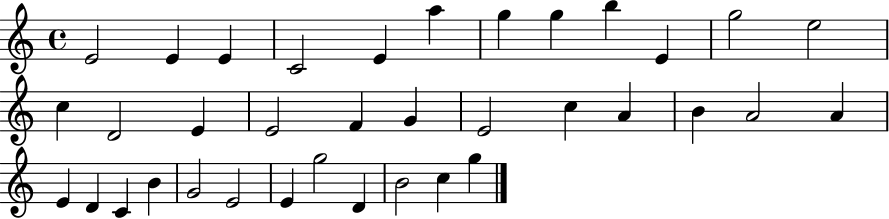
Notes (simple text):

E4/h E4/q E4/q C4/h E4/q A5/q G5/q G5/q B5/q E4/q G5/h E5/h C5/q D4/h E4/q E4/h F4/q G4/q E4/h C5/q A4/q B4/q A4/h A4/q E4/q D4/q C4/q B4/q G4/h E4/h E4/q G5/h D4/q B4/h C5/q G5/q